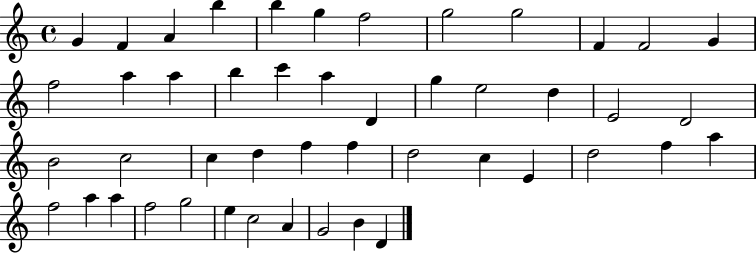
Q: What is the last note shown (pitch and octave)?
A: D4